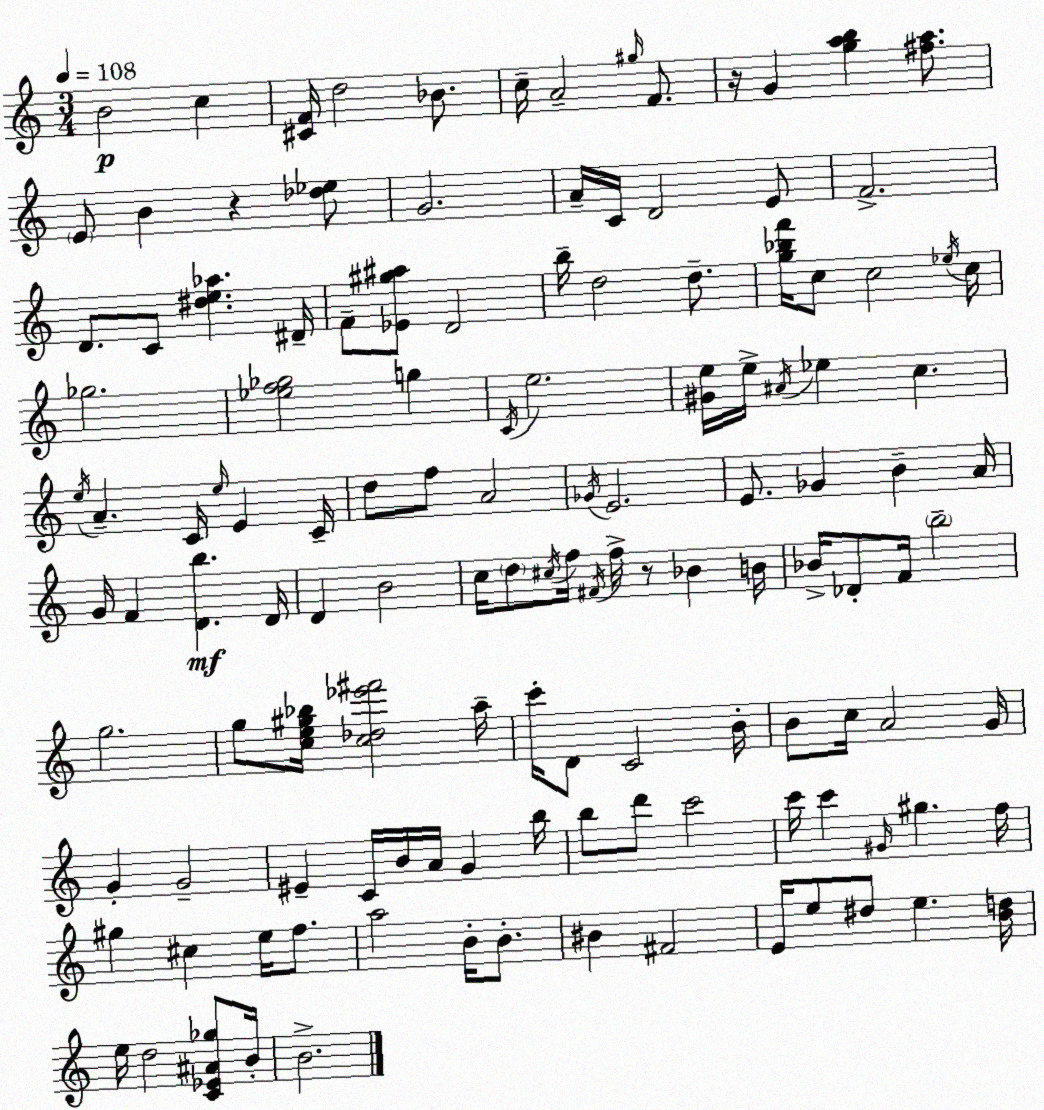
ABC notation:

X:1
T:
M:3/4
L:1/8
Q:1/4=108
K:C
!p!B4 c2 | [^CF]/2 d4 _B3/2 | !tenuto!c/2 !tenuto!A4 {^g/2} F3/2 | z/2 G2 [gab]2 [^fa]3/2 |
E B2 z2 [_d_e] | G6 | !tenuto!A/2 C/2 D4 E | !accent!F6 |
D3/2 C [^de_a]3 !tenuto!^D/2 | !tenuto!F [_E^g^a] D4 | !tenuto!b/2 d4 !tenuto!d3/2 | [g_bf']/2 c c4 {/_e/2} c/2 |
_g6 | [_ef_g]4 =g2 | {/C/2} e6 | [^Ge]/2 !accent!e/2 {/^A/2} _e2 c3 |
{/e/2} !tenuto!A3 C/2 {e/2} E2 !tenuto!C/2 | d f A4 | {/_G/2} E6 | E3/2 _G2 !tenuto!B2 A/2 |
G/2 F2 !mf![Db]3 D/2 | D2 B4 | c/2 d {/^c/2} f/2 {/^F/2} !accent!=f/2 z _B2 =B/2 | !accent!_B/2 ._D F/2 !tenuto!=b4 |
g6 | g [ce^g_b]/2 [c_d_e'^f']4 !tenuto!a/2 | .c'/2 D C4 .B/2 | B c/2 A4 G/2 |
.G2 !tenuto!G4 | !tenuto!^E2 C/2 B/2 A/2 G2 b/2 | b d' c'4 | c'/2 c'2 {^G/2} ^g3 f/2 |
^g2 ^c2 e/2 f3/2 | a4 .B/2 .B3/2 | ^B2 ^F4 | E/2 e ^d e3 [B=d]/2 |
e/2 d4 [C_E^A_g] .B/2 | !accent!B6 |]